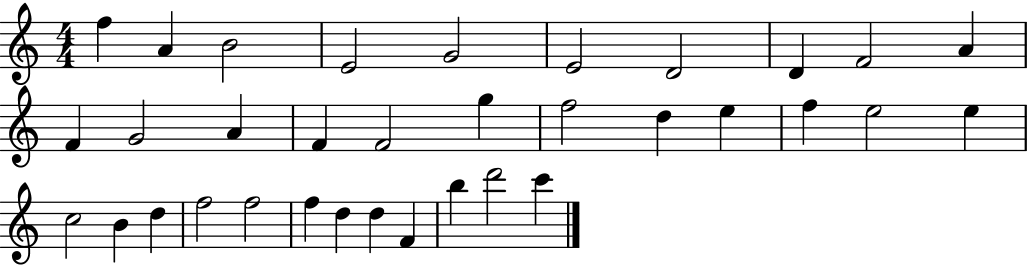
F5/q A4/q B4/h E4/h G4/h E4/h D4/h D4/q F4/h A4/q F4/q G4/h A4/q F4/q F4/h G5/q F5/h D5/q E5/q F5/q E5/h E5/q C5/h B4/q D5/q F5/h F5/h F5/q D5/q D5/q F4/q B5/q D6/h C6/q